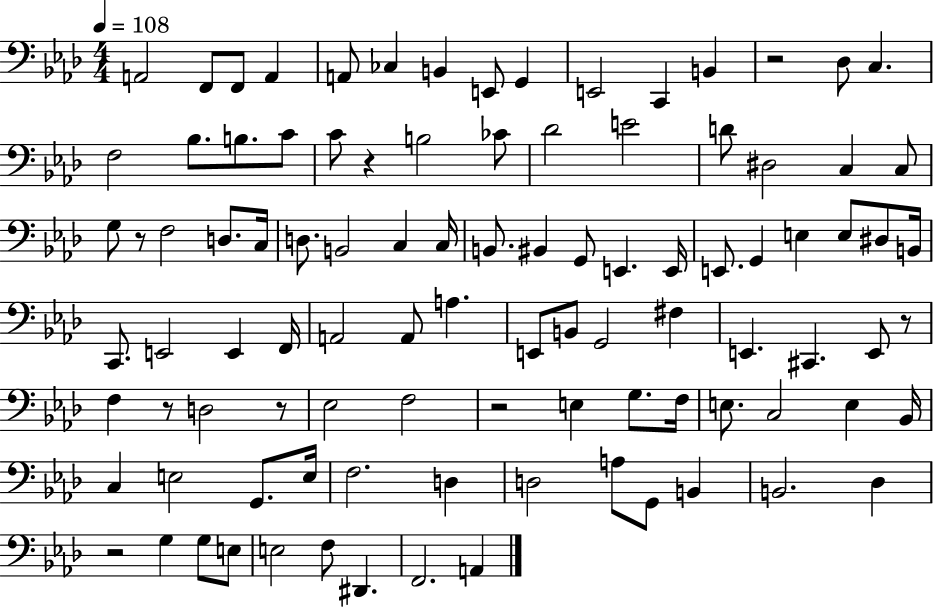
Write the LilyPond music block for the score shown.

{
  \clef bass
  \numericTimeSignature
  \time 4/4
  \key aes \major
  \tempo 4 = 108
  a,2 f,8 f,8 a,4 | a,8 ces4 b,4 e,8 g,4 | e,2 c,4 b,4 | r2 des8 c4. | \break f2 bes8. b8. c'8 | c'8 r4 b2 ces'8 | des'2 e'2 | d'8 dis2 c4 c8 | \break g8 r8 f2 d8. c16 | d8. b,2 c4 c16 | b,8. bis,4 g,8 e,4. e,16 | e,8. g,4 e4 e8 dis8 b,16 | \break c,8. e,2 e,4 f,16 | a,2 a,8 a4. | e,8 b,8 g,2 fis4 | e,4. cis,4. e,8 r8 | \break f4 r8 d2 r8 | ees2 f2 | r2 e4 g8. f16 | e8. c2 e4 bes,16 | \break c4 e2 g,8. e16 | f2. d4 | d2 a8 g,8 b,4 | b,2. des4 | \break r2 g4 g8 e8 | e2 f8 dis,4. | f,2. a,4 | \bar "|."
}